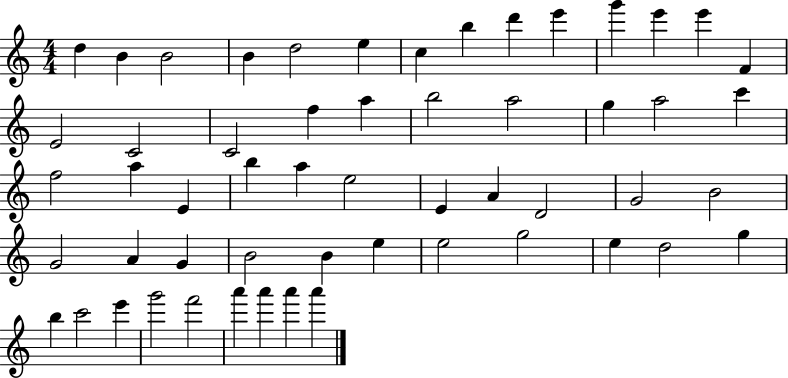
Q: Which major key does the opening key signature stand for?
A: C major